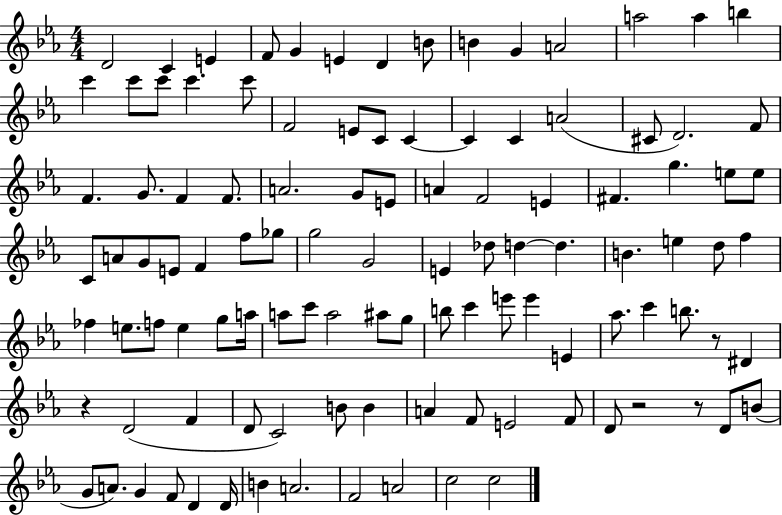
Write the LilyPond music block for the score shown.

{
  \clef treble
  \numericTimeSignature
  \time 4/4
  \key ees \major
  d'2 c'4 e'4 | f'8 g'4 e'4 d'4 b'8 | b'4 g'4 a'2 | a''2 a''4 b''4 | \break c'''4 c'''8 c'''8 c'''4. c'''8 | f'2 e'8 c'8 c'4~ | c'4 c'4 a'2( | cis'8 d'2.) f'8 | \break f'4. g'8. f'4 f'8. | a'2. g'8 e'8 | a'4 f'2 e'4 | fis'4. g''4. e''8 e''8 | \break c'8 a'8 g'8 e'8 f'4 f''8 ges''8 | g''2 g'2 | e'4 des''8 d''4~ d''4. | b'4. e''4 d''8 f''4 | \break fes''4 e''8. f''8 e''4 g''8 a''16 | a''8 c'''8 a''2 ais''8 g''8 | b''8 c'''4 e'''8 e'''4 e'4 | aes''8. c'''4 b''8. r8 dis'4 | \break r4 d'2( f'4 | d'8 c'2) b'8 b'4 | a'4 f'8 e'2 f'8 | d'8 r2 r8 d'8 b'8( | \break g'8 a'8.) g'4 f'8 d'4 d'16 | b'4 a'2. | f'2 a'2 | c''2 c''2 | \break \bar "|."
}